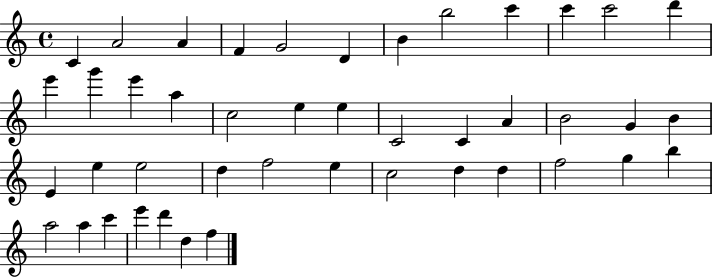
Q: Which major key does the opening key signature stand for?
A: C major